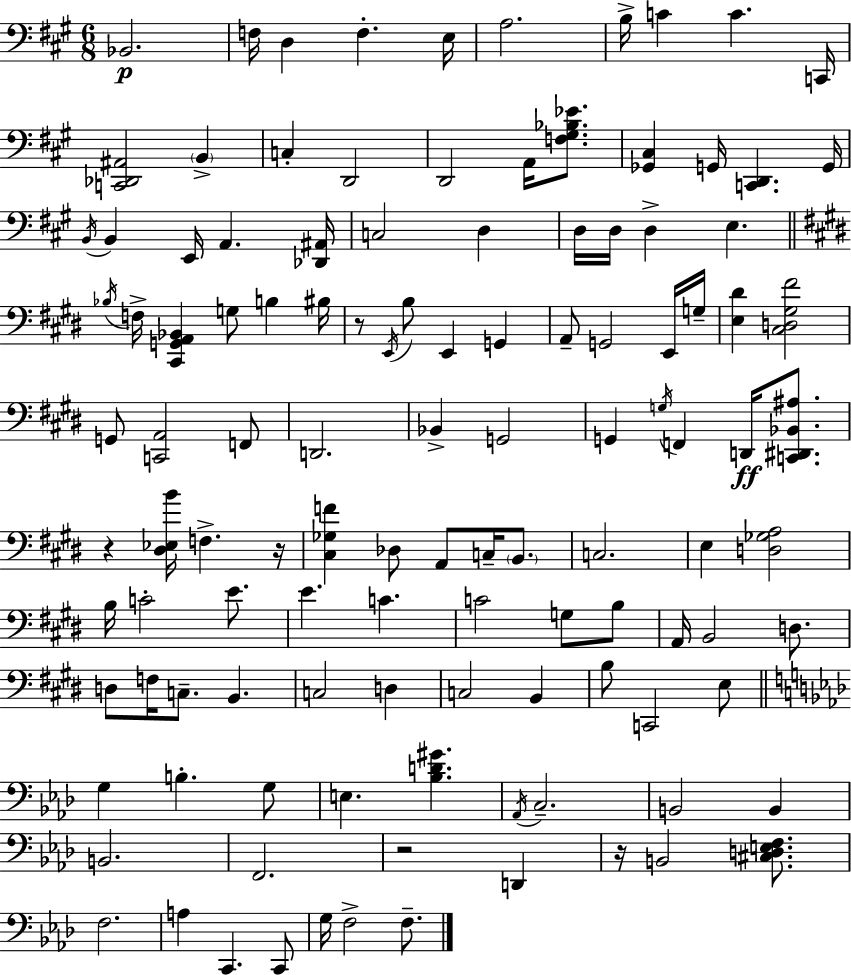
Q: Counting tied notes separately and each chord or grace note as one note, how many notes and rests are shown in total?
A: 117